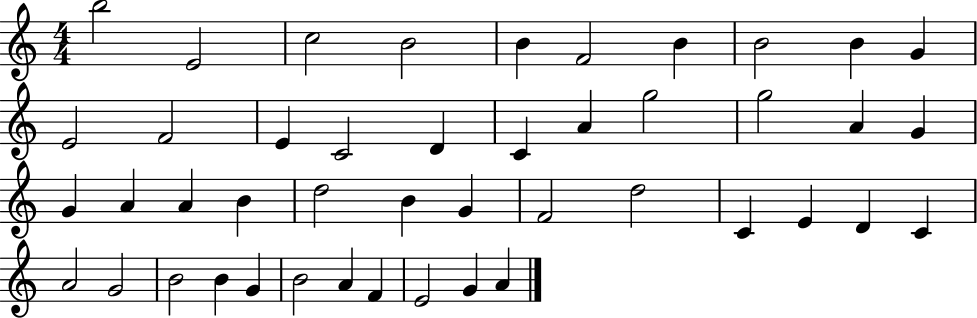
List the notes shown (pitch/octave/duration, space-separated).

B5/h E4/h C5/h B4/h B4/q F4/h B4/q B4/h B4/q G4/q E4/h F4/h E4/q C4/h D4/q C4/q A4/q G5/h G5/h A4/q G4/q G4/q A4/q A4/q B4/q D5/h B4/q G4/q F4/h D5/h C4/q E4/q D4/q C4/q A4/h G4/h B4/h B4/q G4/q B4/h A4/q F4/q E4/h G4/q A4/q